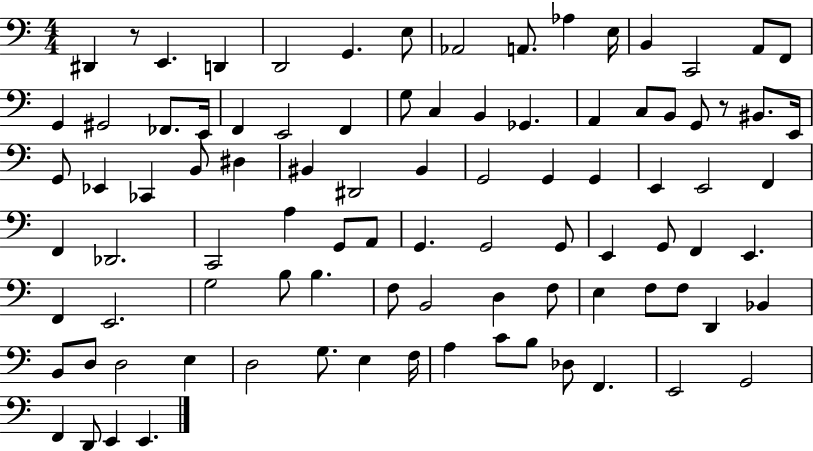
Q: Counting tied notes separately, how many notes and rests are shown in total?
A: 93